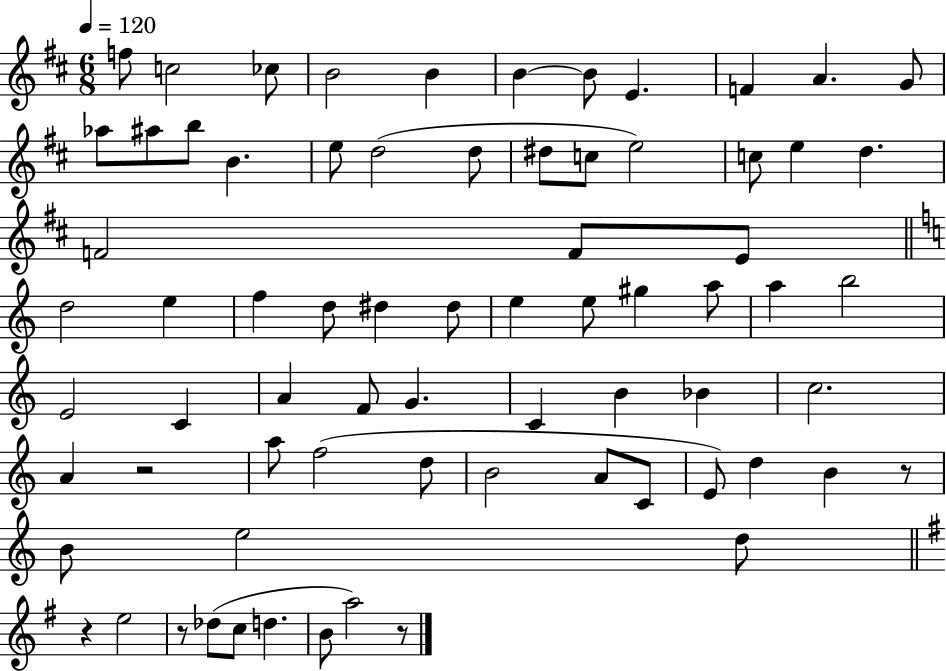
{
  \clef treble
  \numericTimeSignature
  \time 6/8
  \key d \major
  \tempo 4 = 120
  f''8 c''2 ces''8 | b'2 b'4 | b'4~ b'8 e'4. | f'4 a'4. g'8 | \break aes''8 ais''8 b''8 b'4. | e''8 d''2( d''8 | dis''8 c''8 e''2) | c''8 e''4 d''4. | \break f'2 f'8 e'8 | \bar "||" \break \key a \minor d''2 e''4 | f''4 d''8 dis''4 dis''8 | e''4 e''8 gis''4 a''8 | a''4 b''2 | \break e'2 c'4 | a'4 f'8 g'4. | c'4 b'4 bes'4 | c''2. | \break a'4 r2 | a''8 f''2( d''8 | b'2 a'8 c'8 | e'8) d''4 b'4 r8 | \break b'8 e''2 d''8 | \bar "||" \break \key e \minor r4 e''2 | r8 des''8( c''8 d''4. | b'8 a''2) r8 | \bar "|."
}